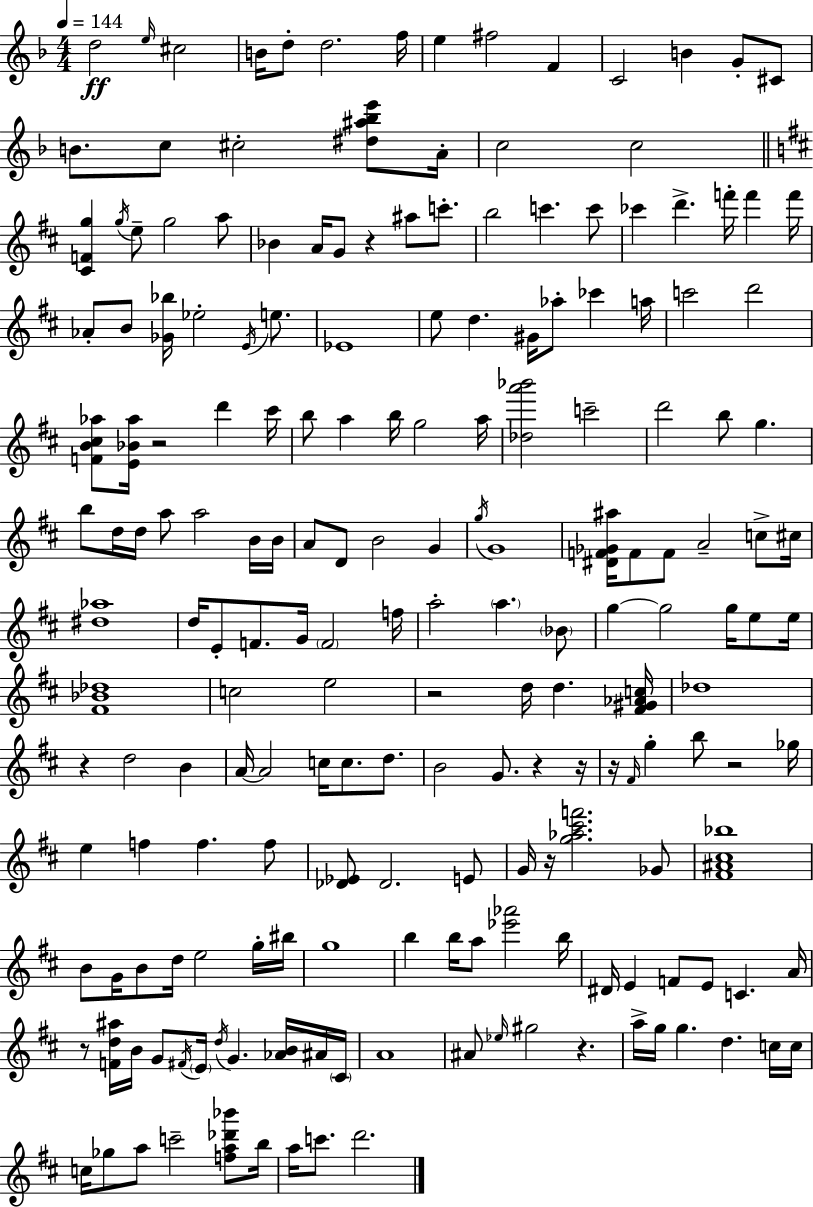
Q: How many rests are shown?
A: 11